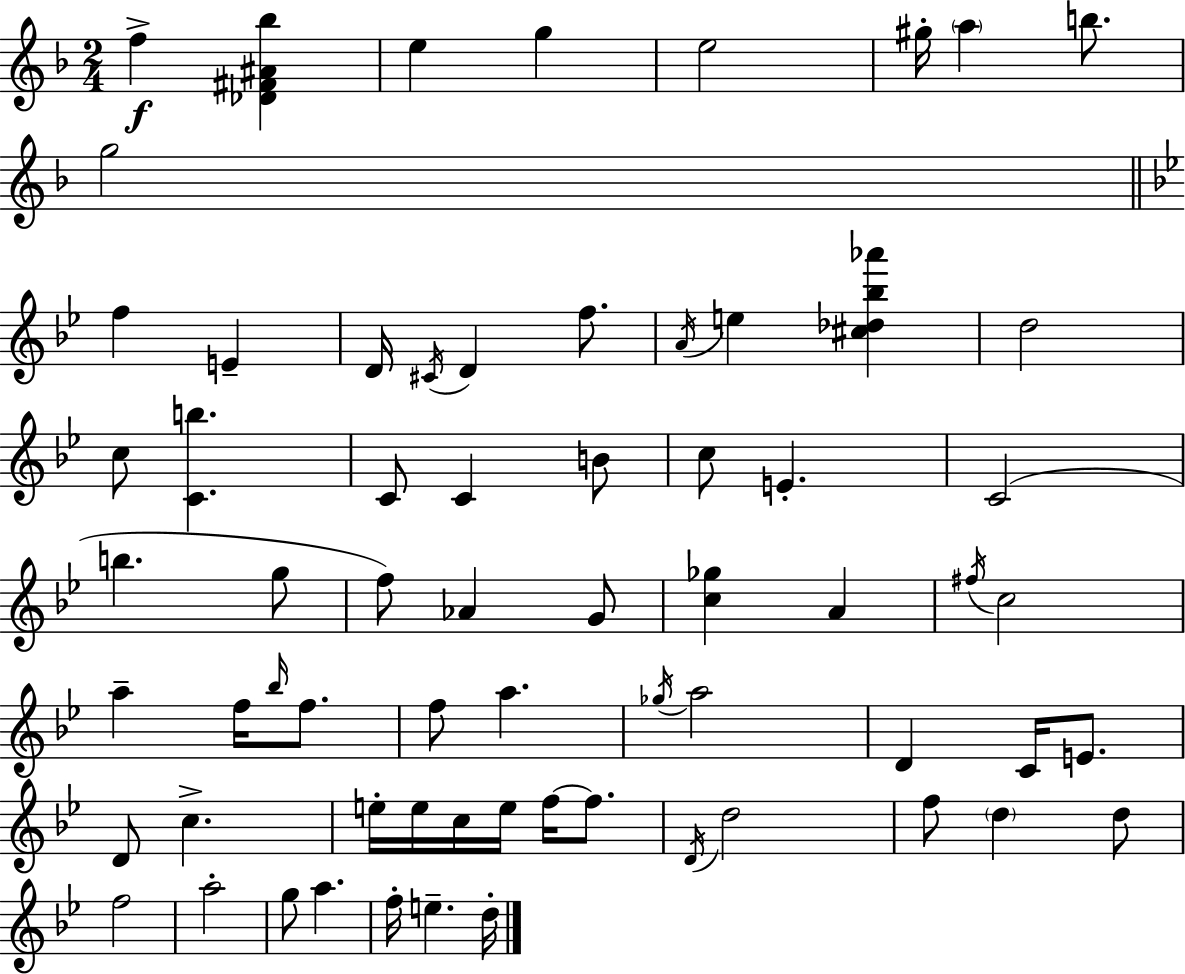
{
  \clef treble
  \numericTimeSignature
  \time 2/4
  \key d \minor
  f''4->\f <des' fis' ais' bes''>4 | e''4 g''4 | e''2 | gis''16-. \parenthesize a''4 b''8. | \break g''2 | \bar "||" \break \key bes \major f''4 e'4-- | d'16 \acciaccatura { cis'16 } d'4 f''8. | \acciaccatura { a'16 } e''4 <cis'' des'' bes'' aes'''>4 | d''2 | \break c''8 <c' b''>4. | c'8 c'4 b'8 | c''8 e'4.-. | c'2( | \break b''4. g''8 | f''8) aes'4 g'8 | <c'' ges''>4 a'4 | \acciaccatura { fis''16 } c''2 | \break a''4-- f''16 \grace { bes''16 } f''8. | f''8 a''4. | \acciaccatura { ges''16 } a''2 | d'4 c'16 e'8. | \break d'8 c''4.-> | e''16-. e''16 c''16 e''16 f''16~ f''8. | \acciaccatura { d'16 } d''2 | f''8 \parenthesize d''4 d''8 | \break f''2 | a''2-. | g''8 a''4. | f''16-. e''4.-- d''16-. | \break \bar "|."
}